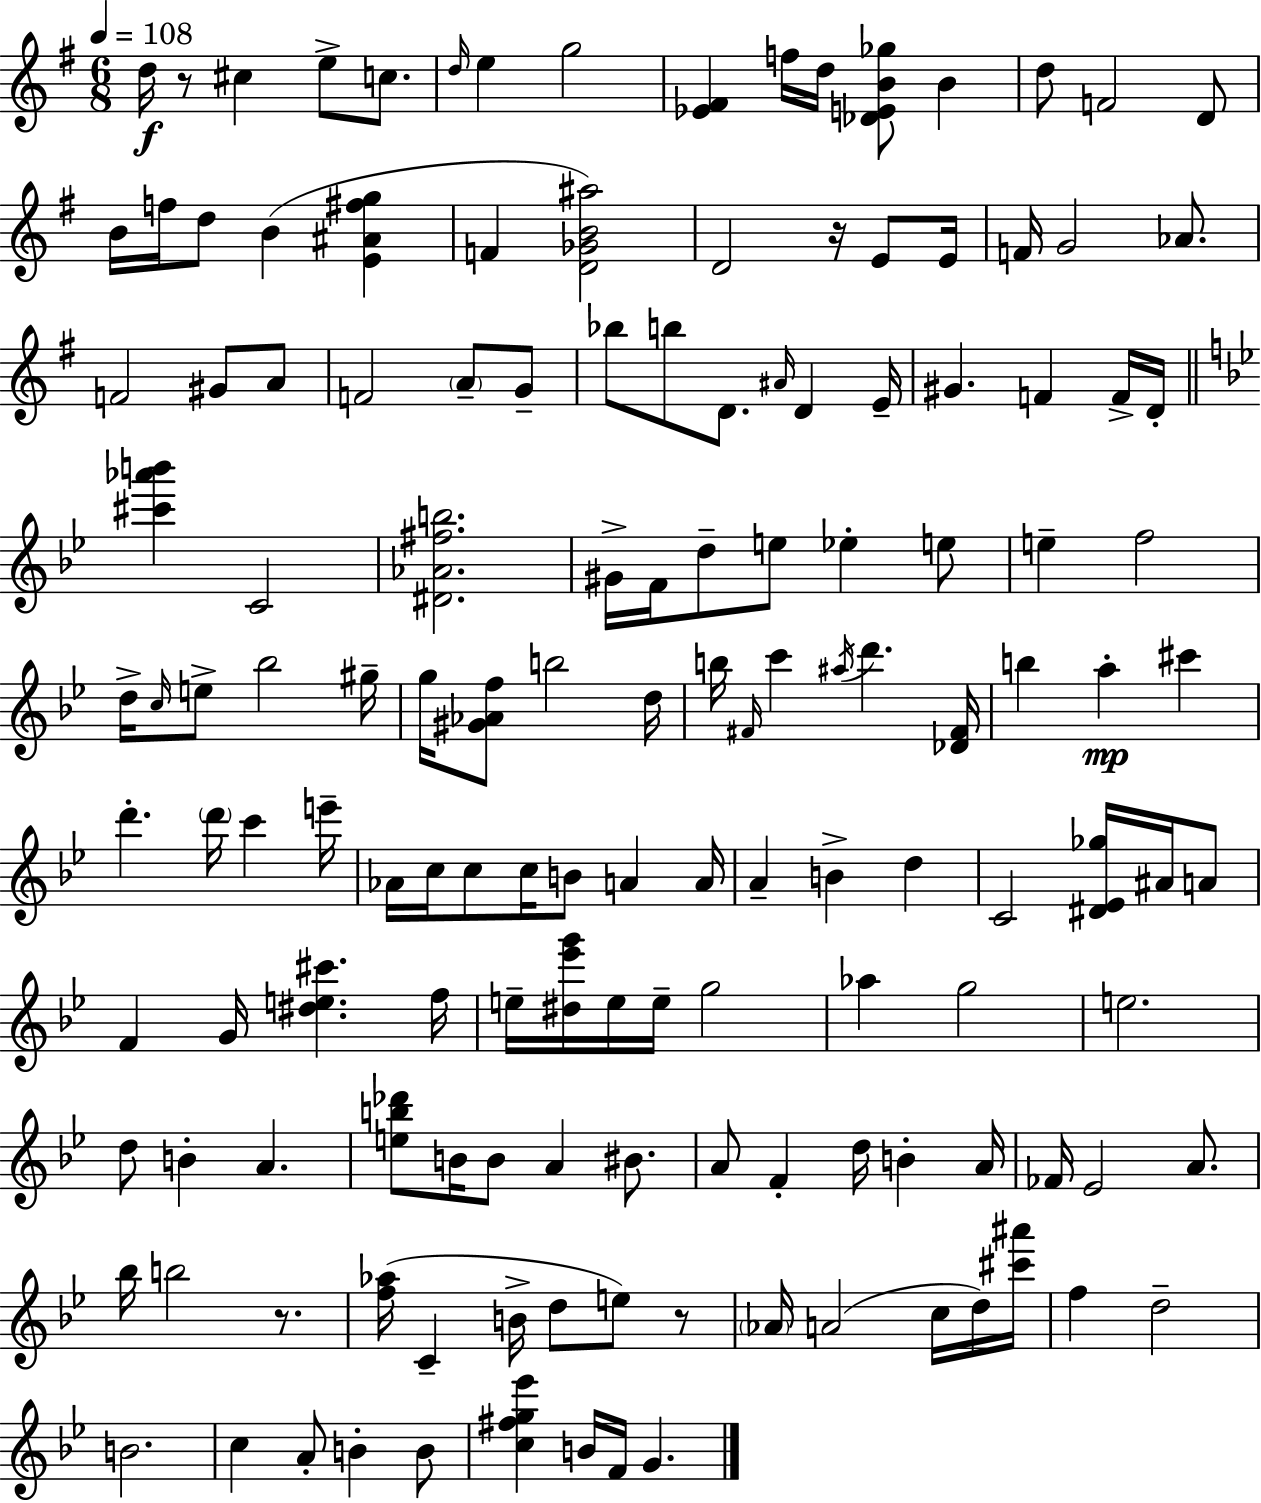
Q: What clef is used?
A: treble